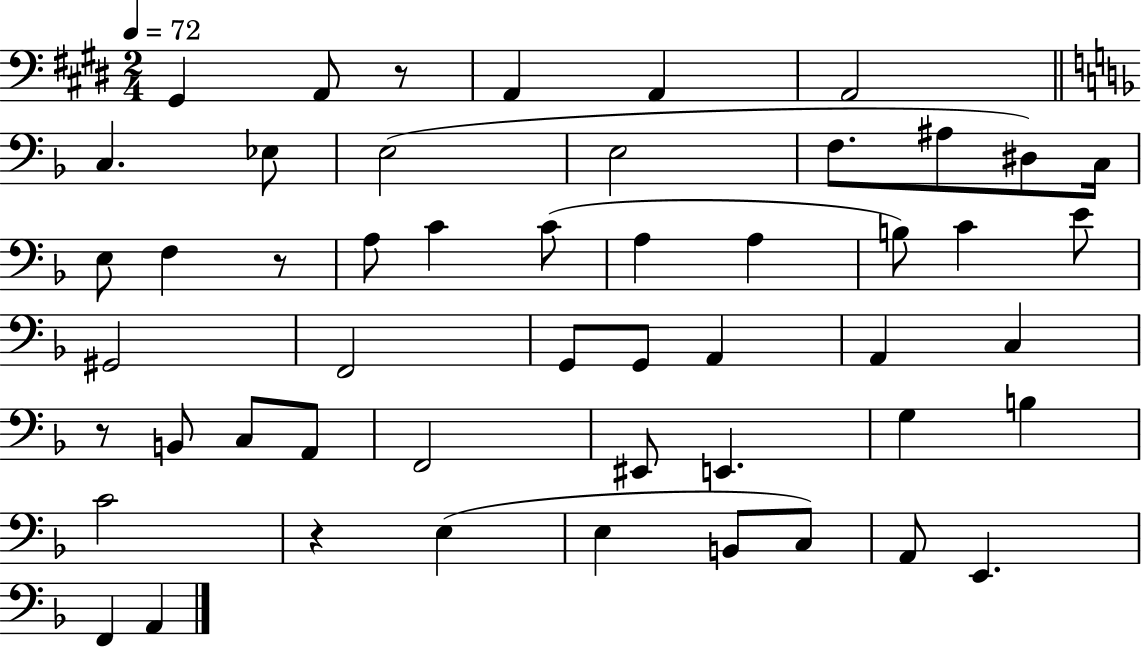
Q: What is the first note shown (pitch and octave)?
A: G#2